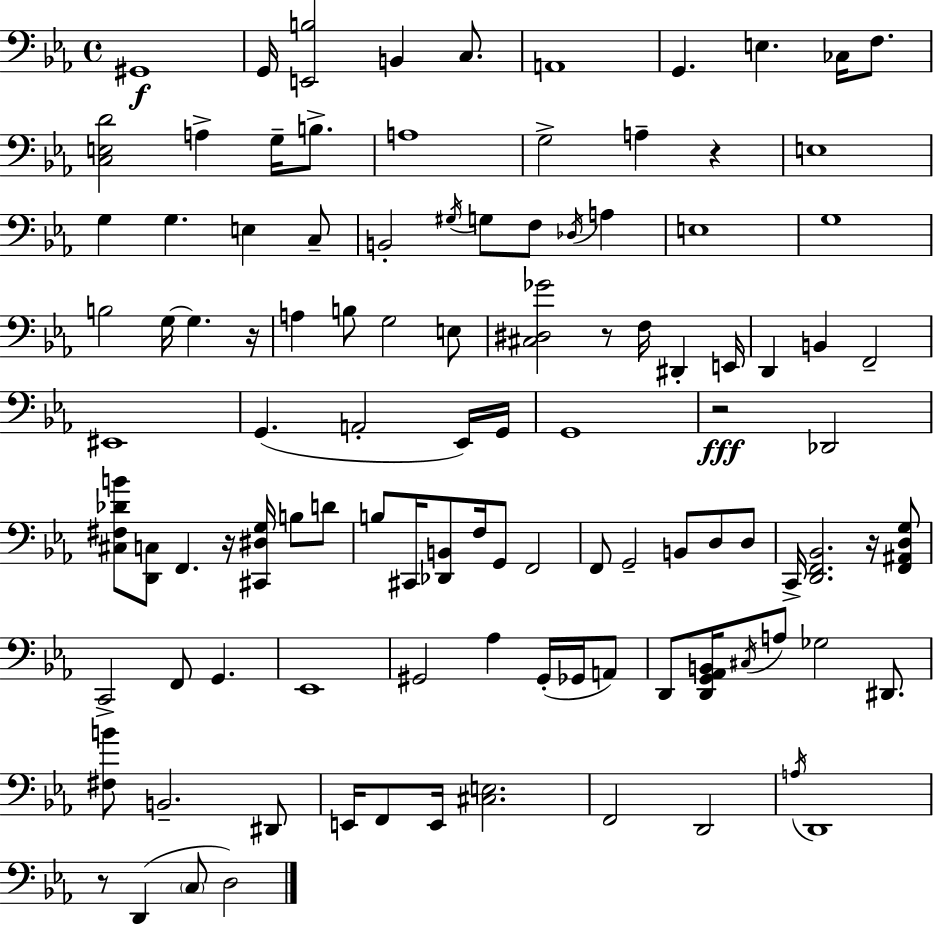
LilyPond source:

{
  \clef bass
  \time 4/4
  \defaultTimeSignature
  \key ees \major
  gis,1\f | g,16 <e, b>2 b,4 c8. | a,1 | g,4. e4. ces16 f8. | \break <c e d'>2 a4-> g16-- b8.-> | a1 | g2-> a4-- r4 | e1 | \break g4 g4. e4 c8-- | b,2-. \acciaccatura { gis16 } g8 f8 \acciaccatura { des16 } a4 | e1 | g1 | \break b2 g16~ g4. r16 | a4 b8 g2 e8 | <cis dis ges'>2 r8 f16 dis,4-. e,16 | d,4 b,4 f,2-- | \break eis,1 | g,4.( a,2-. ees,16) g,16 | g,1 | r2\fff des,2 | \break <cis fis des' b'>8 <d, c>8 f,4. r16 <cis, dis g>16 b8 d'8 | b8 cis,16 <des, b,>8 f16 g,8 f,2 | f,8 g,2-- b,8 d8 d8 | c,16-> <d, f, bes,>2. r16 <f, ais, d g>8 | \break c,2-> f,8 g,4. | ees,1 | gis,2 aes4 gis,16-.( ges,16 a,8) | d,8 <d, g, aes, b,>16 \acciaccatura { cis16 } a8 ges2 dis,8. | \break <fis b'>8 b,2.-- dis,8 | e,16 f,8 e,16 <cis e>2. | f,2 d,2 | \acciaccatura { a16 } d,1 | \break r8 d,4( \parenthesize c8 d2) | \bar "|."
}